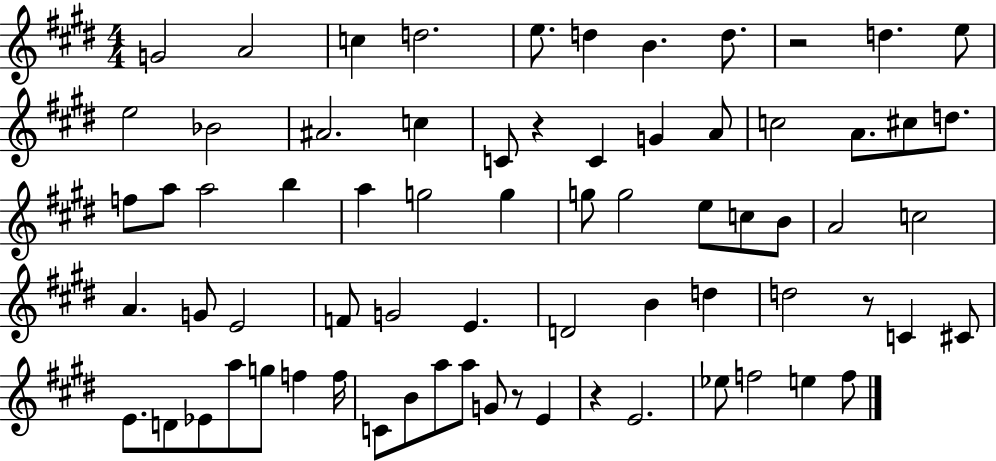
G4/h A4/h C5/q D5/h. E5/e. D5/q B4/q. D5/e. R/h D5/q. E5/e E5/h Bb4/h A#4/h. C5/q C4/e R/q C4/q G4/q A4/e C5/h A4/e. C#5/e D5/e. F5/e A5/e A5/h B5/q A5/q G5/h G5/q G5/e G5/h E5/e C5/e B4/e A4/h C5/h A4/q. G4/e E4/h F4/e G4/h E4/q. D4/h B4/q D5/q D5/h R/e C4/q C#4/e E4/e. D4/e Eb4/e A5/e G5/e F5/q F5/s C4/e B4/e A5/e A5/e G4/e R/e E4/q R/q E4/h. Eb5/e F5/h E5/q F5/e